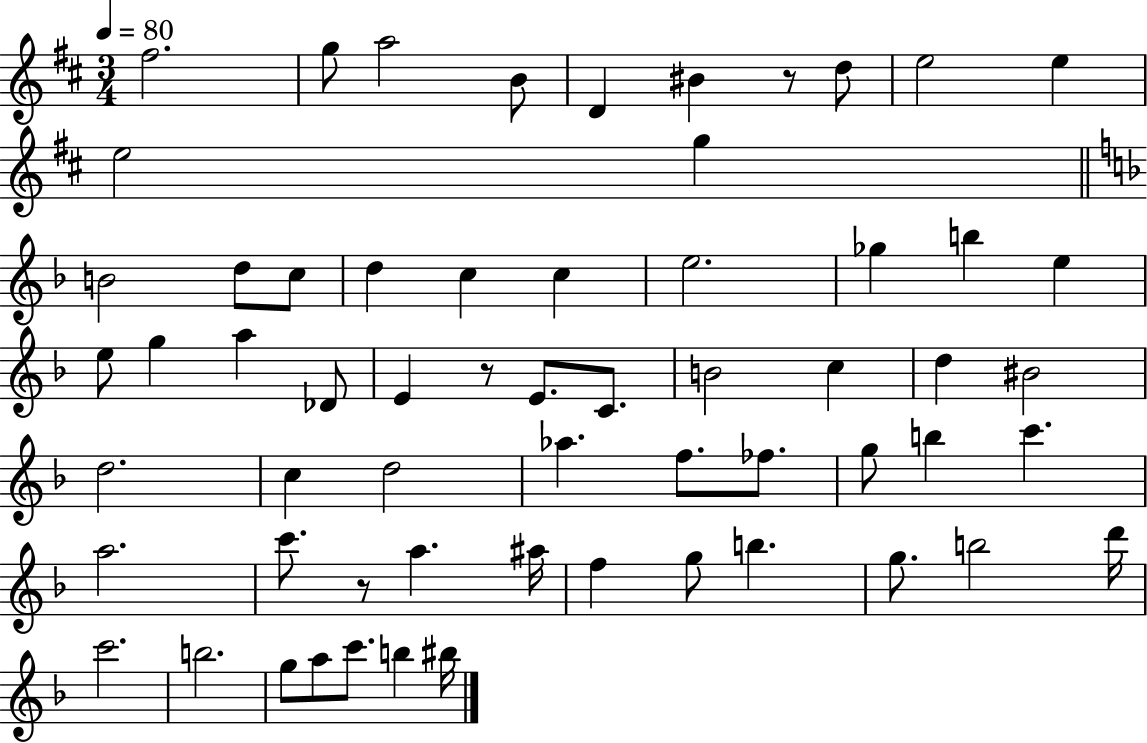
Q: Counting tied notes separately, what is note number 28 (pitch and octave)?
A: C4